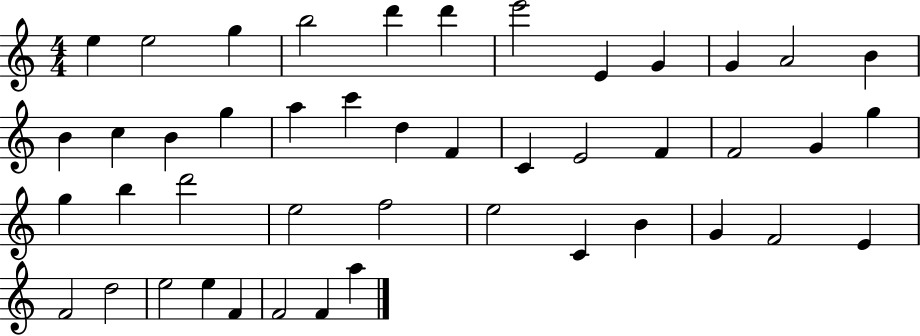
E5/q E5/h G5/q B5/h D6/q D6/q E6/h E4/q G4/q G4/q A4/h B4/q B4/q C5/q B4/q G5/q A5/q C6/q D5/q F4/q C4/q E4/h F4/q F4/h G4/q G5/q G5/q B5/q D6/h E5/h F5/h E5/h C4/q B4/q G4/q F4/h E4/q F4/h D5/h E5/h E5/q F4/q F4/h F4/q A5/q